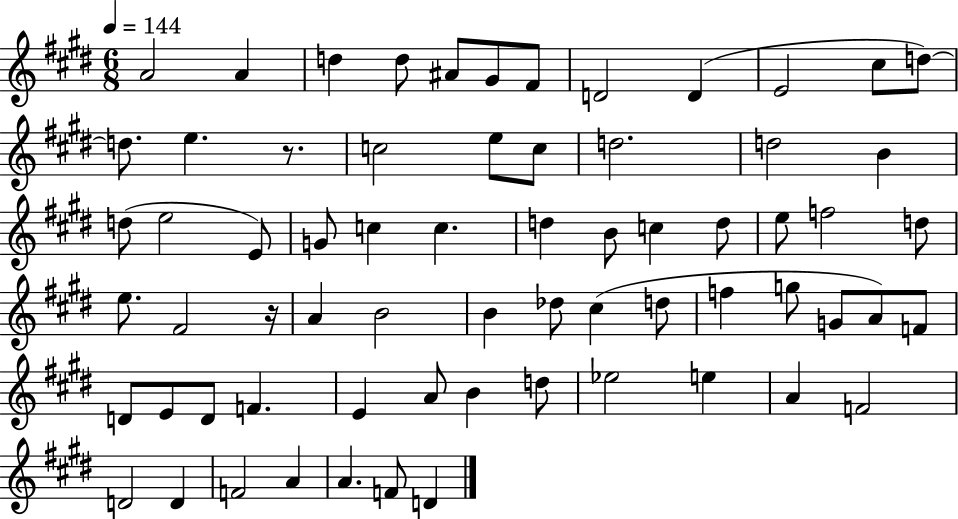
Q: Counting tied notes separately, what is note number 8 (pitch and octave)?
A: D4